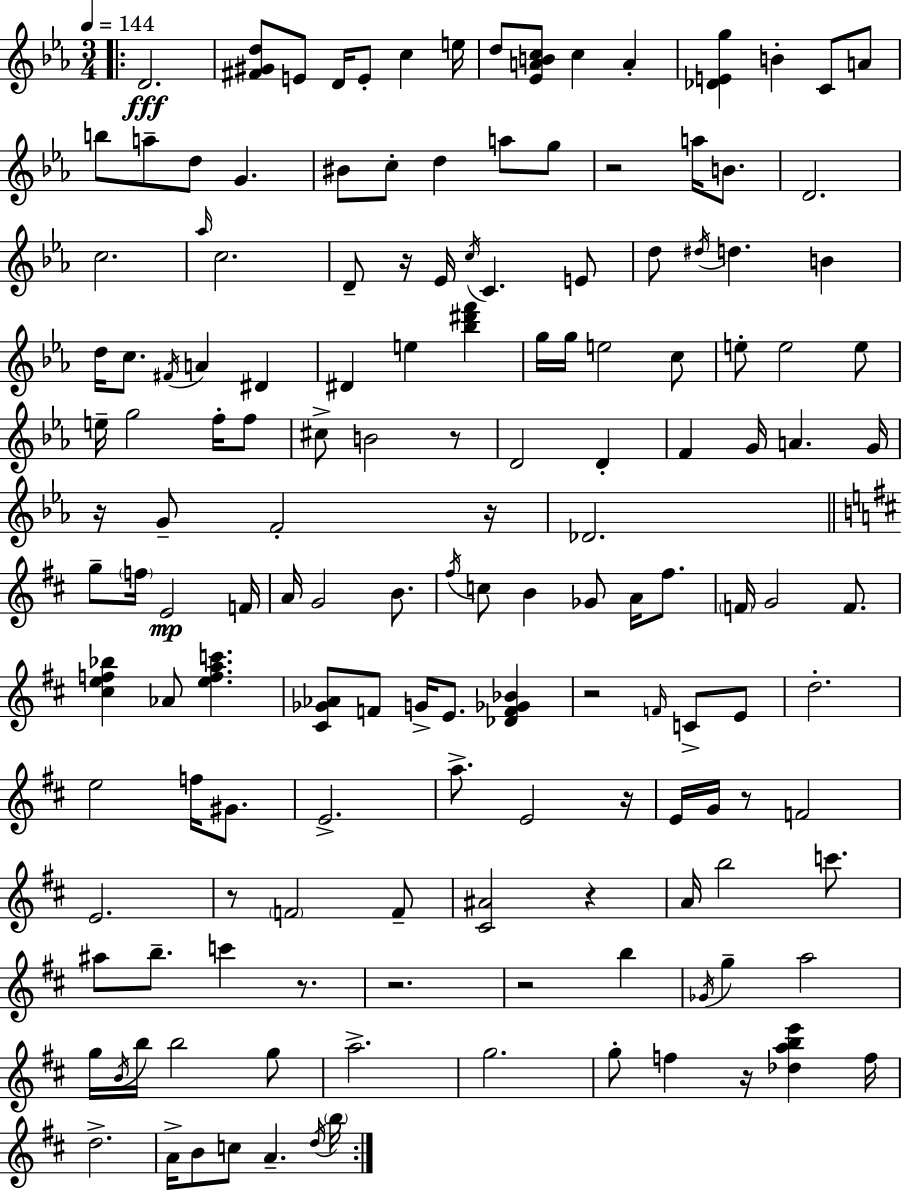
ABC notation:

X:1
T:
M:3/4
L:1/8
Q:1/4=144
K:Eb
|: !fff!D6 | [^F^Gd] =E D/2 .=E c2 =e/2 | d [E=A=Bc] c2 .=A2 | [_D=Eg]2 .=B2 C =A |
=b !tenuto!=a d G3 | ^B .c d2 =a g | z4 =a/2 =B3/2 | D6 |
c6 | {a/2} c6 | !tenuto!D z/2 E/2 {/c/2} C3 =E | d {/^d/2} =d3 =B2 |
d/2 c3/2 {/^F/2} =A2 ^D2 | ^D2 =e2 [b^d'f']2 | g/2 g/2 =e4 c | .=e =e4 =e |
!tenuto!=e/2 g4 .f/2 f | !accent!^c =B4 z | D4 .D2 | F2 G/2 =A3 G/2 |
z/2 !tenuto!G .F4 z/2 | _D6 ||
K:D
!tenuto!g =f/2 !mp!E4 =F/2 | A/2 G4 B3/2 | {/f/2} =c B2 _G A/2 f3/2 | =F/2 G4 =F3/2 |
[ce=f_b]2 _A [e=f=a=c']3 | [C_G_A] =F !accent!=G/2 E3/2 [_D=F_G_B]2 | z4 {=F/2} !accent!=C E | .d6 |
e4 =f/2 ^G3/2 | !accent!E6 | !accent!a3/2 E4 z/2 | E/2 G/2 z =F4 |
E6 | z =F4 !tenuto!=F | [C^A]4 z2 | A/2 b4 =c'3/2 |
^a !tenuto!b3/2 =c'2 z3/2 | z6 | z4 b2 | {/_G/2} !tenuto!=g2 a4 |
g/2 {/B/2} b/2 b4 g | !accent!a6 | g6 | .g =f2 z/2 [_dabe']2 =f/2 |
!accent!d6 | !accent!A/2 B =c !tenuto!A3 {/d/2} b/2 :|